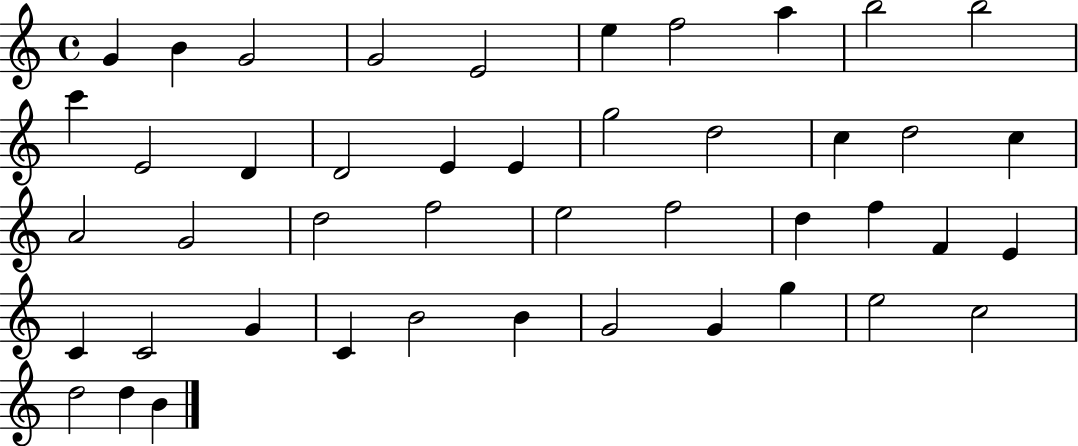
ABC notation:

X:1
T:
M:C
L:1/8
K:C
G2 B2 G4 | G4 E4 | e2 f4 a2 | b4 b4 |
c'2 E4 D2 | D4 E2 E2 | g4 d4 | c2 d4 c2 |
A4 G4 | d4 f4 | e4 f4 | d2 f2 F2 E2 |
C2 C4 G2 | C2 B4 B2 | G4 G2 g2 | e4 c4 |
d4 d2 B2 |]